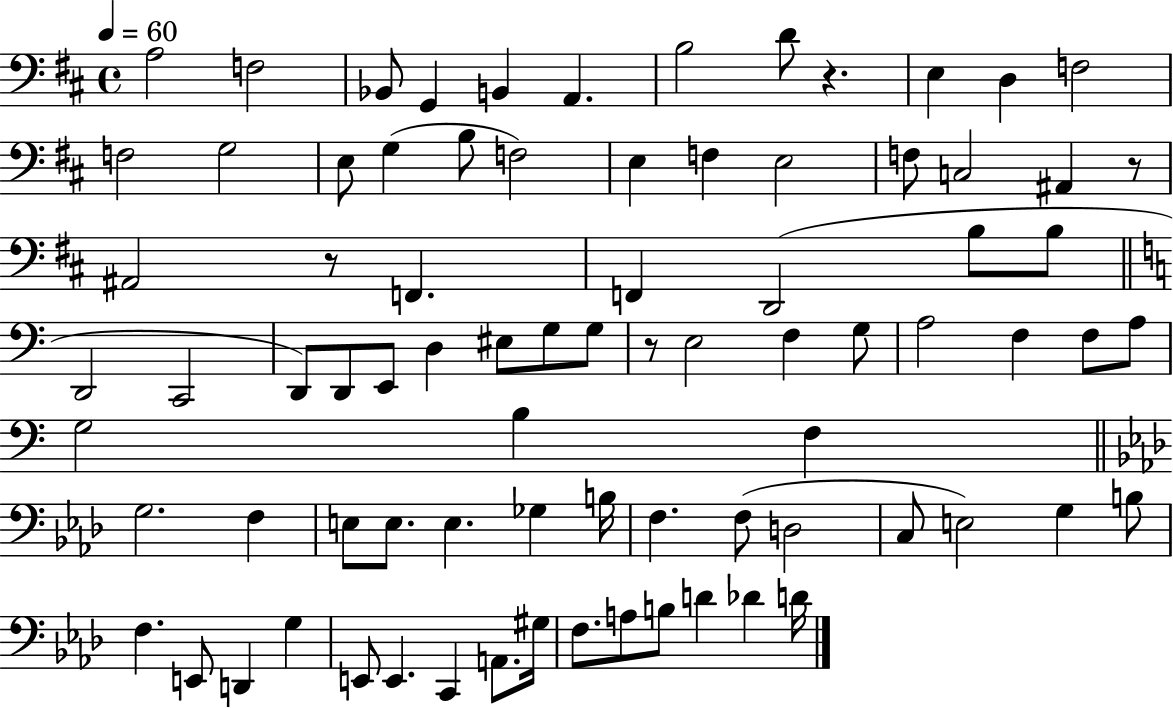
X:1
T:
M:C
L:1/8
Q:1/4=60
K:D clef=bass
A,4 =F,4 | _B,, G,,2 =B,,2 A,,3 | B,4 D z3 | E,2 D,2 =F,4 |
=F,4 G,4 | E, (G,2 B, =F,4) | E,2 =F,2 E,4 | =F, =C,4 ^A,,2 z |
^A,,4 z =F,,3 | =F,,2 (D,,4 B, B, ||
K:C clef=bass
D,,4 C,,4 | D,,) D,, E,, D,2 ^E, G, G, | z E,4 F,2 G, | A,4 F,2 F, A, |
G,4 B,2 F,2 ||
K:Ab clef=bass
G,6 F,2 | =E, =E,3/2 =E,3 _G,2 =B,/2 | F,3 (F, =D,4 | C, =E,4) G,2 =B, |
F,3 =E,, =D,,2 G,2 | =E,, =E,,3 C,,2 =A,,3/2 ^G,/2 | F,3/2 =A, =B, =D2 _D2 =D/2 |]